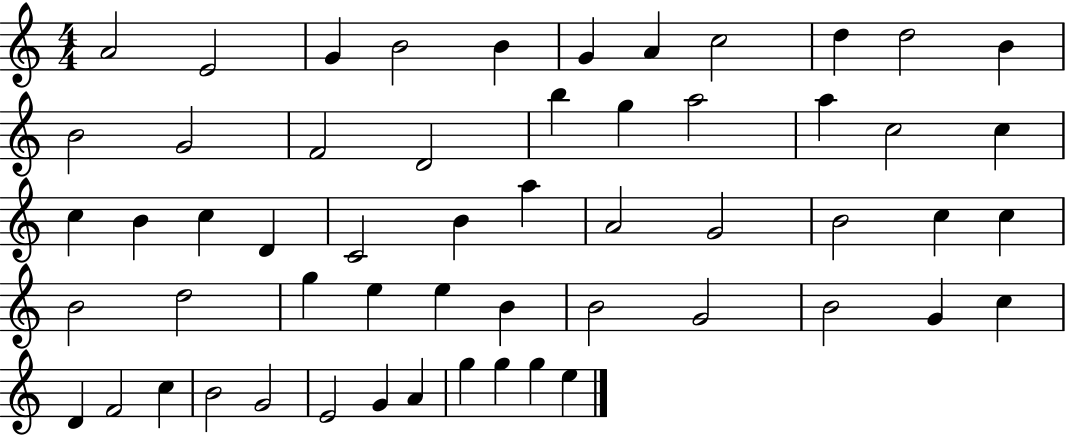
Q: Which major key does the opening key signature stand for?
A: C major